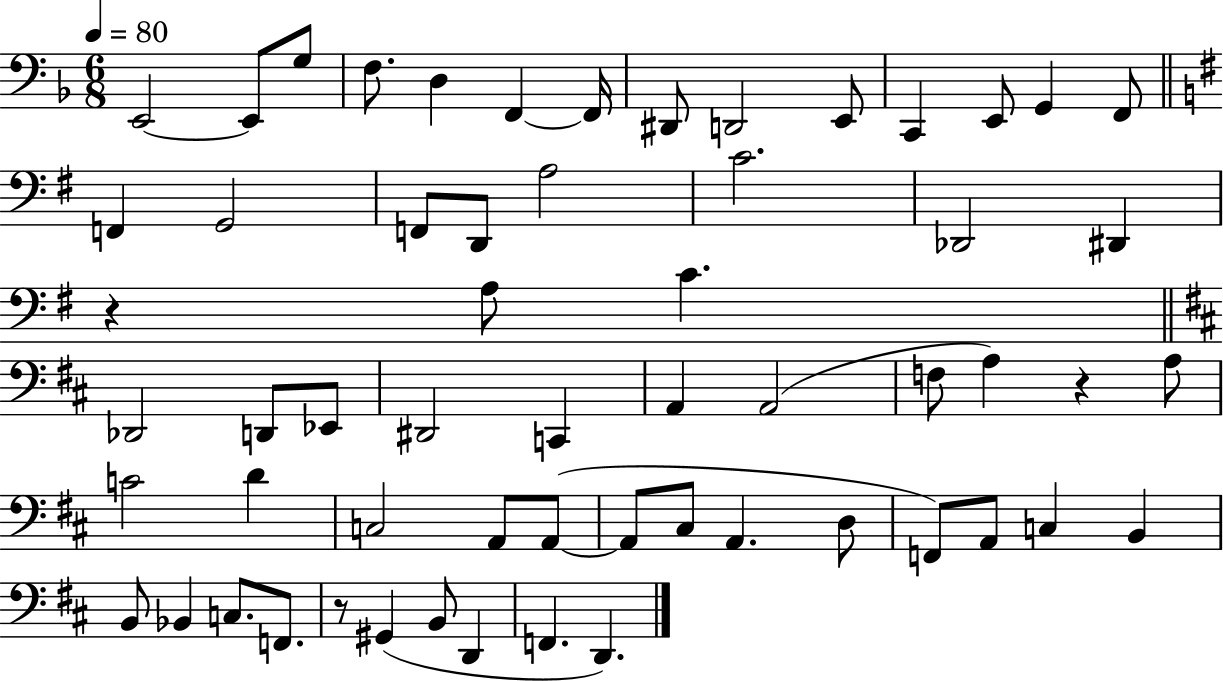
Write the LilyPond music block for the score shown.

{
  \clef bass
  \numericTimeSignature
  \time 6/8
  \key f \major
  \tempo 4 = 80
  e,2~ e,8 g8 | f8. d4 f,4~ f,16 | dis,8 d,2 e,8 | c,4 e,8 g,4 f,8 | \break \bar "||" \break \key g \major f,4 g,2 | f,8 d,8 a2 | c'2. | des,2 dis,4 | \break r4 a8 c'4. | \bar "||" \break \key d \major des,2 d,8 ees,8 | dis,2 c,4 | a,4 a,2( | f8 a4) r4 a8 | \break c'2 d'4 | c2 a,8 a,8~( | a,8 cis8 a,4. d8 | f,8) a,8 c4 b,4 | \break b,8 bes,4 c8. f,8. | r8 gis,4( b,8 d,4 | f,4. d,4.) | \bar "|."
}